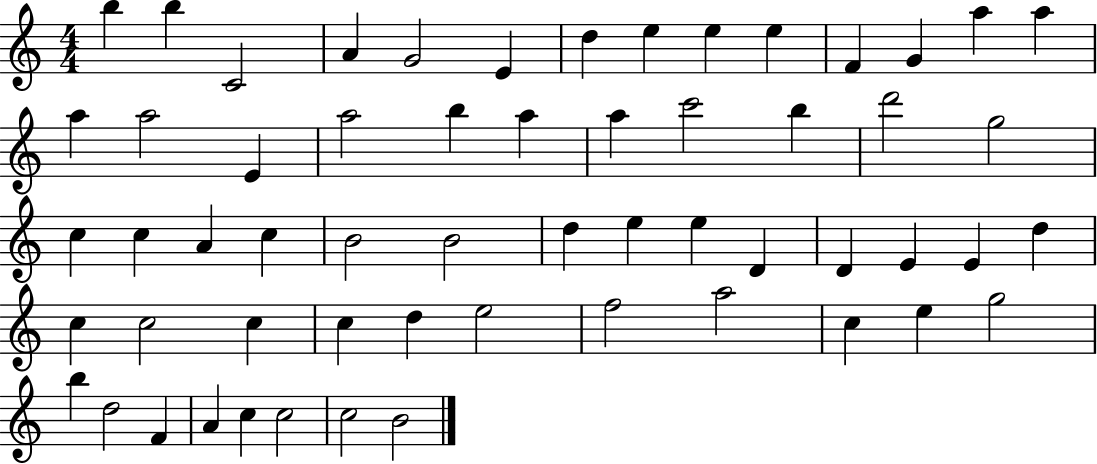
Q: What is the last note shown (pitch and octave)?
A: B4